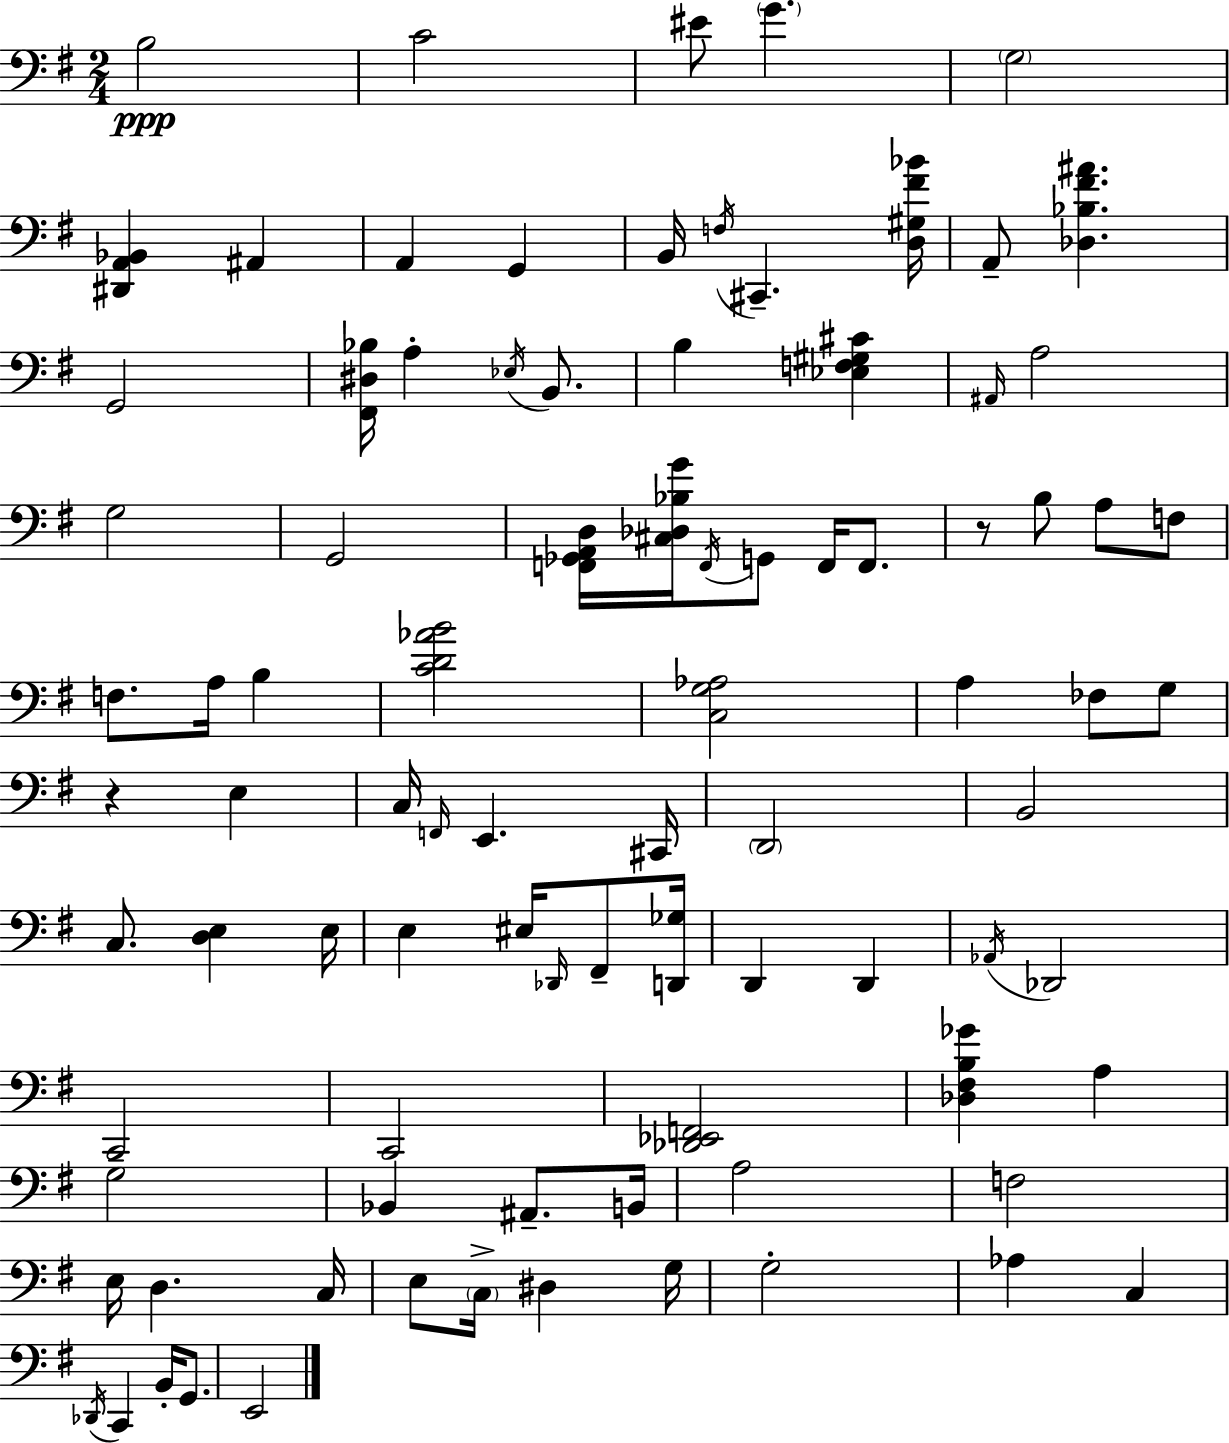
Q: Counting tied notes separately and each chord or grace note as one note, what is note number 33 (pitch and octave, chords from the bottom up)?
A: B3